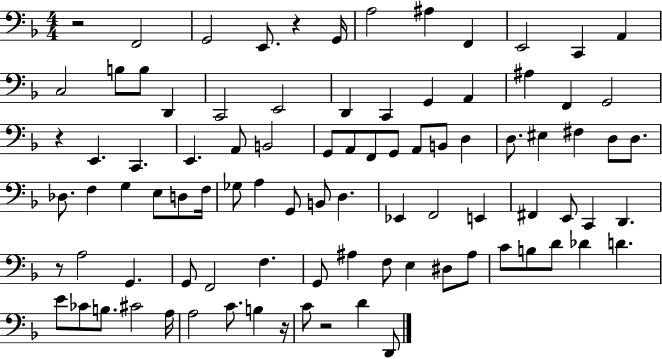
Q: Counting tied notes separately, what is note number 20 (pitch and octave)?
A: A2